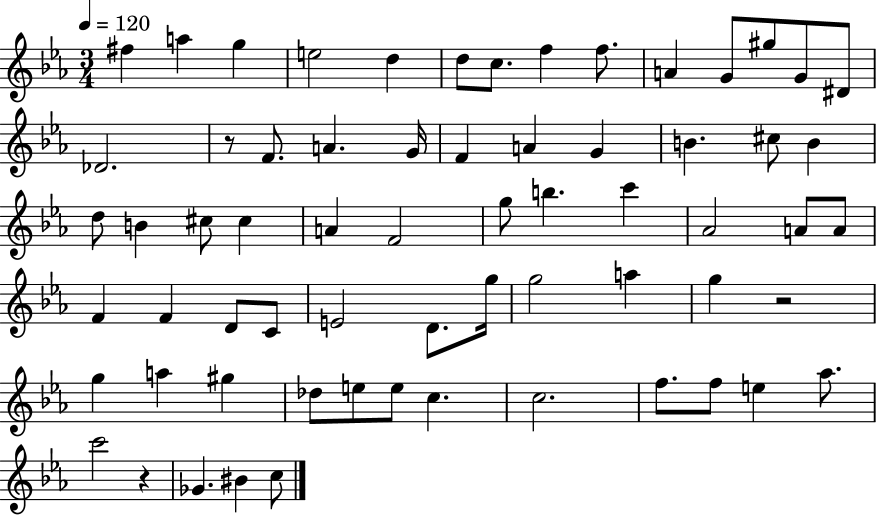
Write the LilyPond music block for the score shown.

{
  \clef treble
  \numericTimeSignature
  \time 3/4
  \key ees \major
  \tempo 4 = 120
  fis''4 a''4 g''4 | e''2 d''4 | d''8 c''8. f''4 f''8. | a'4 g'8 gis''8 g'8 dis'8 | \break des'2. | r8 f'8. a'4. g'16 | f'4 a'4 g'4 | b'4. cis''8 b'4 | \break d''8 b'4 cis''8 cis''4 | a'4 f'2 | g''8 b''4. c'''4 | aes'2 a'8 a'8 | \break f'4 f'4 d'8 c'8 | e'2 d'8. g''16 | g''2 a''4 | g''4 r2 | \break g''4 a''4 gis''4 | des''8 e''8 e''8 c''4. | c''2. | f''8. f''8 e''4 aes''8. | \break c'''2 r4 | ges'4. bis'4 c''8 | \bar "|."
}